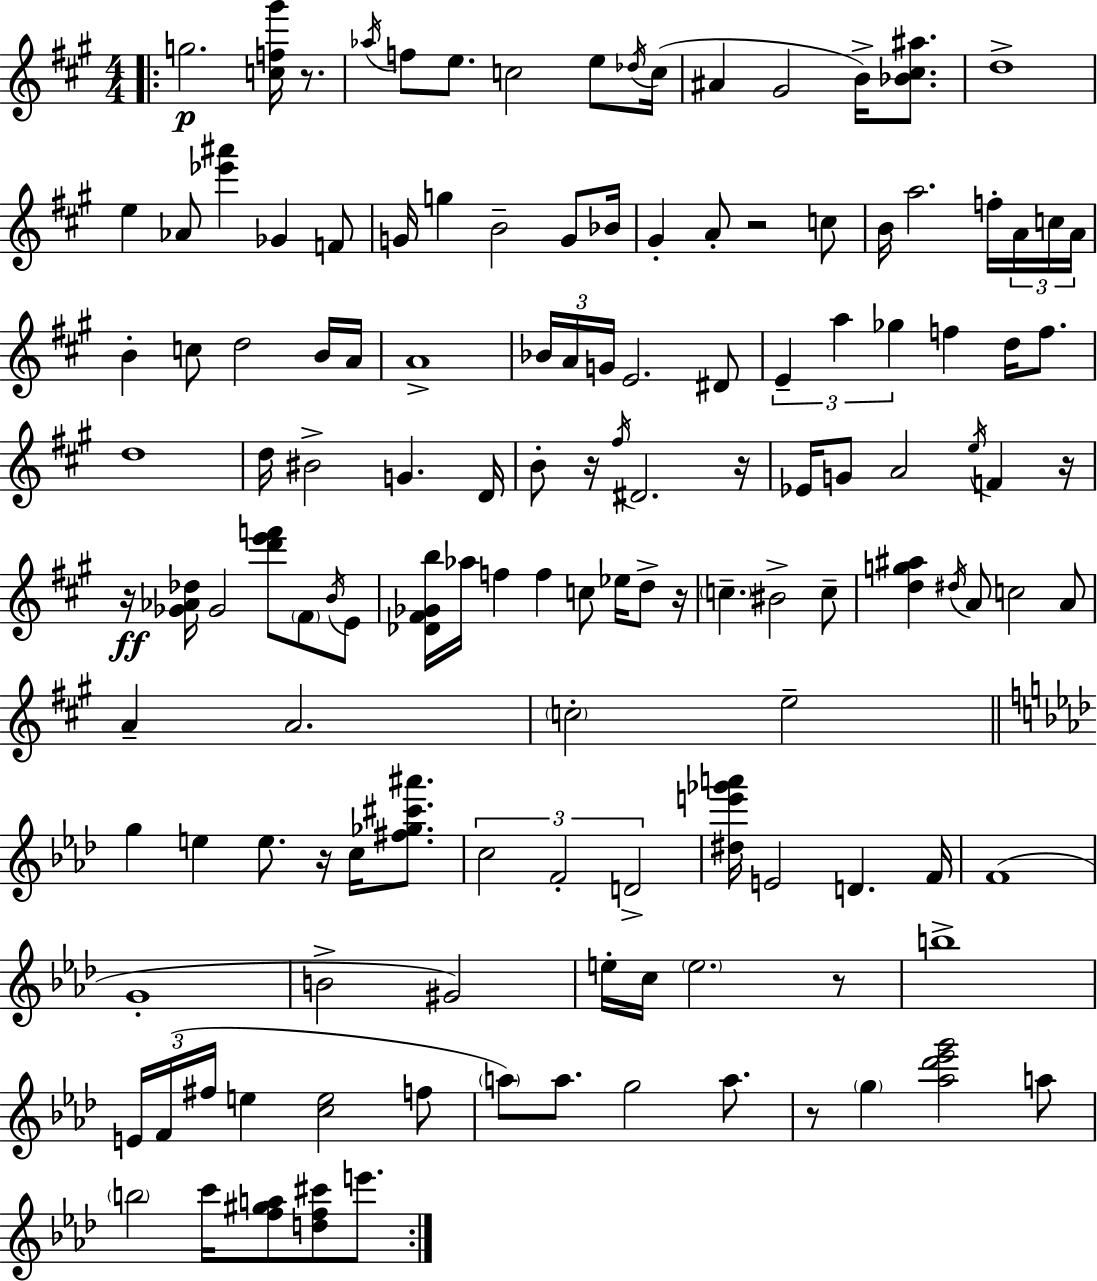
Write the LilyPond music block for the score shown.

{
  \clef treble
  \numericTimeSignature
  \time 4/4
  \key a \major
  \repeat volta 2 { \bar ".|:" g''2.\p <c'' f'' gis'''>16 r8. | \acciaccatura { aes''16 } f''8 e''8. c''2 e''8 \acciaccatura { des''16 }( c''16 | ais'4 gis'2 b'16->) <bes' cis'' ais''>8. | d''1-> | \break e''4 aes'8 <ees''' ais'''>4 ges'4 f'8 | g'16 g''4 b'2-- g'8 bes'16 | gis'4-. a'8-. r2 c''8 | b'16 a''2. f''16-. \tuplet 3/2 { a'16 c''16 a'16 } | \break b'4-. c''8 d''2 b'16 a'16 | a'1-> | \tuplet 3/2 { bes'16 a'16 g'16 } e'2. dis'8 | \tuplet 3/2 { e'4-- a''4 ges''4 } f''4 d''16 f''8. | \break d''1 | d''16 bis'2-> g'4. d'16 | b'8-. r16 \acciaccatura { fis''16 } dis'2. r16 | ees'16 g'8 a'2 \acciaccatura { e''16 } f'4 r16 | \break r16\ff <ges' aes' des''>16 ges'2 <d''' e''' f'''>8 \parenthesize fis'8 \acciaccatura { b'16 } e'8 | <des' fis' ges' b''>16 aes''16 f''4 f''4 c''8 ees''16 d''8-> r16 | \parenthesize c''4.-- bis'2-> c''8-- | <d'' g'' ais''>4 \acciaccatura { dis''16 } a'8 c''2 a'8 | \break a'4-- a'2. | \parenthesize c''2-. e''2-- | \bar "||" \break \key aes \major g''4 e''4 e''8. r16 c''16 <fis'' ges'' cis''' ais'''>8. | \tuplet 3/2 { c''2 f'2-. d'2-> } | <dis'' e''' ges''' a'''>16 e'2 d'4. f'16 | f'1( | \break g'1-. | b'2-> gis'2) | e''16-. c''16 \parenthesize e''2. r8 | b''1-> | \break \tuplet 3/2 { e'16 f'16( fis''16 } e''4 <c'' e''>2 f''8 | \parenthesize a''8) a''8. g''2 a''8. | r8 \parenthesize g''4 <aes'' des''' ees''' g'''>2 a''8 | \parenthesize b''2 c'''16 <f'' gis'' a''>8 <d'' f'' cis'''>8 e'''8. | \break }
}